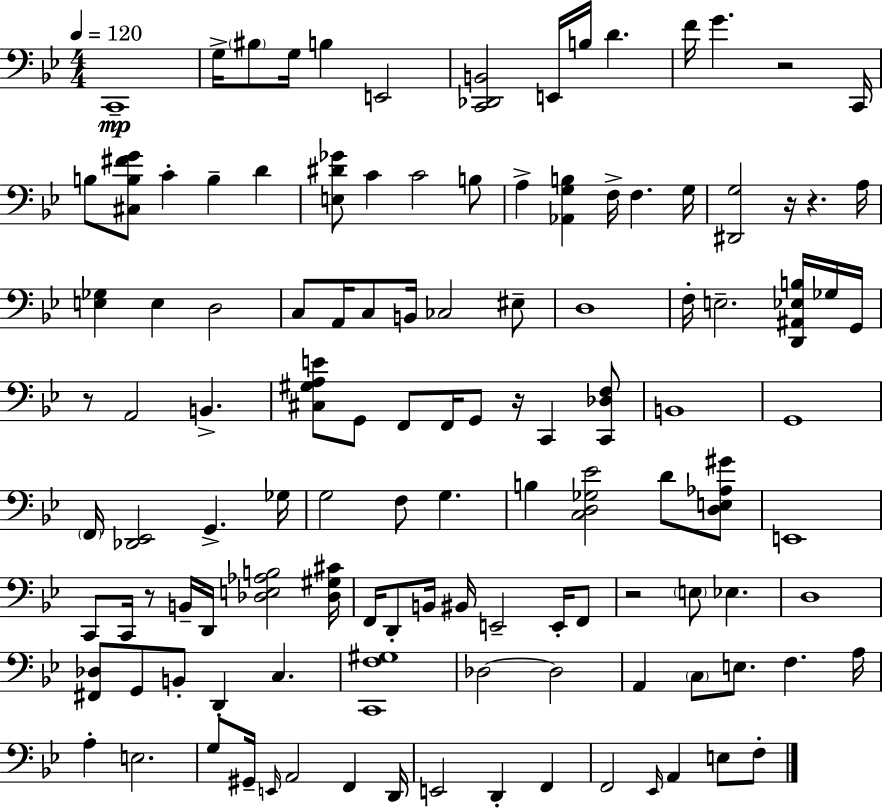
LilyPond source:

{
  \clef bass
  \numericTimeSignature
  \time 4/4
  \key g \minor
  \tempo 4 = 120
  c,1--\mp | g16-> \parenthesize bis8 g16 b4 e,2 | <c, des, b,>2 e,16 b16 d'4. | f'16 g'4. r2 c,16 | \break b8 <cis b fis' g'>8 c'4-. b4-- d'4 | <e dis' ges'>8 c'4 c'2 b8 | a4-> <aes, g b>4 f16-> f4. g16 | <dis, g>2 r16 r4. a16 | \break <e ges>4 e4 d2 | c8 a,16 c8 b,16 ces2 eis8-- | d1 | f16-. e2.-- <d, ais, ees b>16 ges16 g,16 | \break r8 a,2 b,4.-> | <cis gis a e'>8 g,8 f,8 f,16 g,8 r16 c,4 <c, des f>8 | b,1 | g,1 | \break \parenthesize f,16 <des, ees,>2 g,4.-> ges16 | g2 f8 g4. | b4 <c d ges ees'>2 d'8 <d e aes gis'>8 | e,1 | \break c,8 c,16 r8 b,16-- d,16 <des e aes b>2 <des gis cis'>16 | f,16 d,8-. b,16 bis,16 e,2-- e,16-. f,8 | r2 \parenthesize e8 ees4. | d1 | \break <fis, des>8 g,8 b,8-. d,4-. c4. | <c, f gis>1 | des2~ des2 | a,4 \parenthesize c8 e8. f4. a16 | \break a4-. e2. | g8 gis,16-- \grace { e,16 } a,2 f,4 d,16 | e,2 d,4-. f,4 | f,2 \grace { ees,16 } a,4 e8 f8-. | \break \bar "|."
}